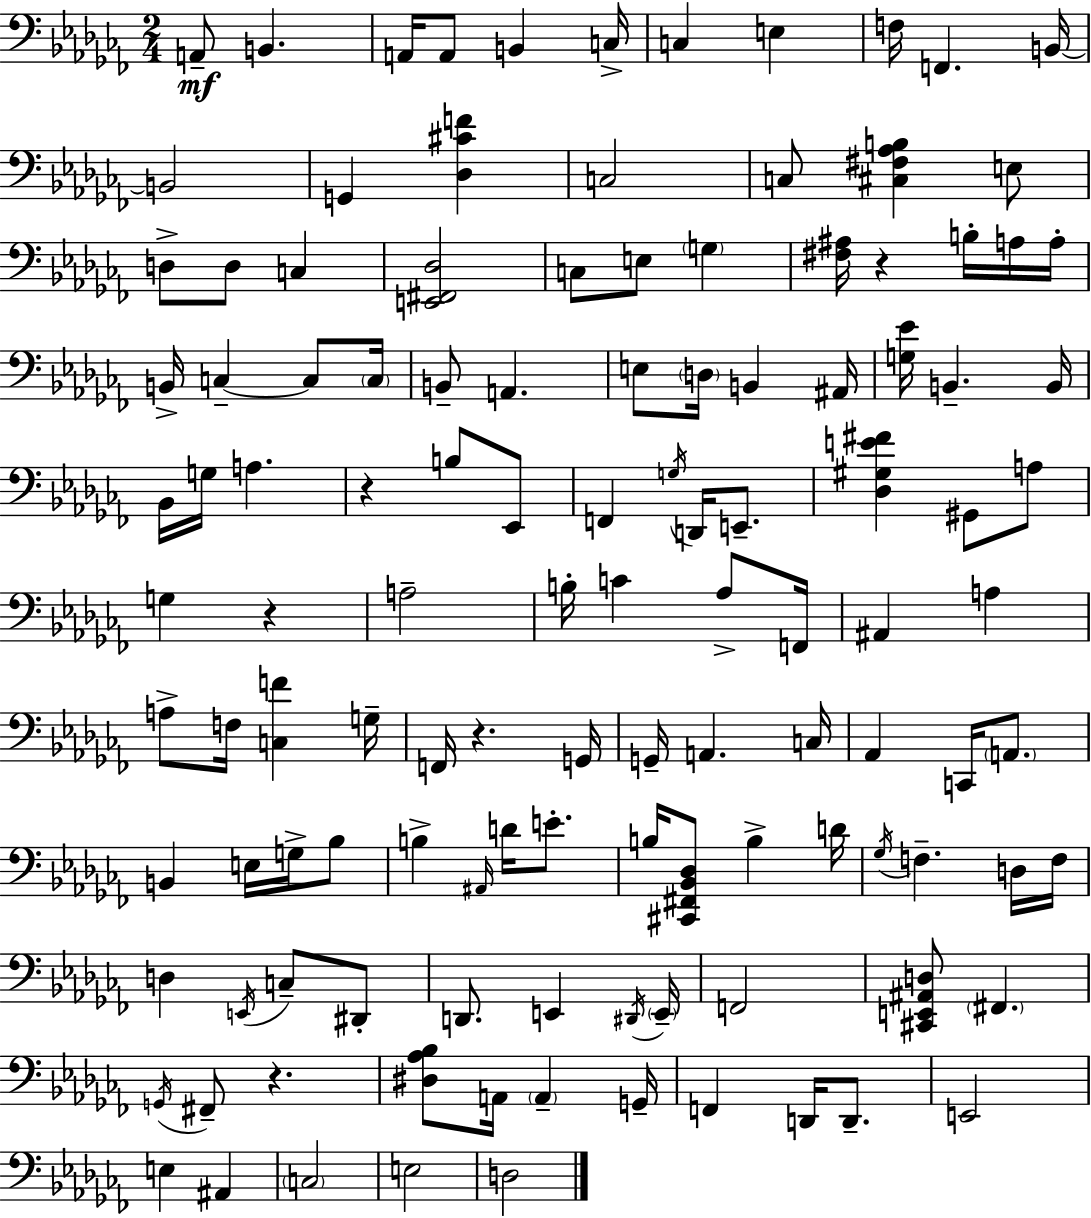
{
  \clef bass
  \numericTimeSignature
  \time 2/4
  \key aes \minor
  a,8--\mf b,4. | a,16 a,8 b,4 c16-> | c4 e4 | f16 f,4. b,16~ | \break b,2 | g,4 <des cis' f'>4 | c2 | c8 <cis fis aes b>4 e8 | \break d8-> d8 c4 | <e, fis, des>2 | c8 e8 \parenthesize g4 | <fis ais>16 r4 b16-. a16 a16-. | \break b,16-> c4--~ c8 \parenthesize c16 | b,8-- a,4. | e8 \parenthesize d16 b,4 ais,16 | <g ees'>16 b,4.-- b,16 | \break bes,16 g16 a4. | r4 b8 ees,8 | f,4 \acciaccatura { g16 } d,16 e,8.-- | <des gis e' fis'>4 gis,8 a8 | \break g4 r4 | a2-- | b16-. c'4 aes8-> f,16 | ais,4 a4 | \break a8-> f16 <c f'>4 g16-- | f,16 r4. g,16 | g,16-- a,4. c16 | aes,4 c,16 \parenthesize a,8. | \break b,4 e16 g16-> bes8 | b4-> \grace { ais,16 } d'16 e'8.-. | b16 <cis, fis, bes, des>8 b4-> d'16 | \acciaccatura { ges16 } f4.-- d16 f16 | \break d4 \acciaccatura { e,16 } c8-- dis,8-. | d,8. e,4 \acciaccatura { dis,16 } \parenthesize e,16-- | f,2 | <cis, e, ais, d>8 \parenthesize fis,4. | \break \acciaccatura { g,16 } fis,8-- r4. | <dis aes bes>8 a,16 \parenthesize a,4-- g,16-- | f,4 d,16 d,8.-- | e,2 | \break e4 ais,4 | \parenthesize c2 | e2 | d2 | \break \bar "|."
}